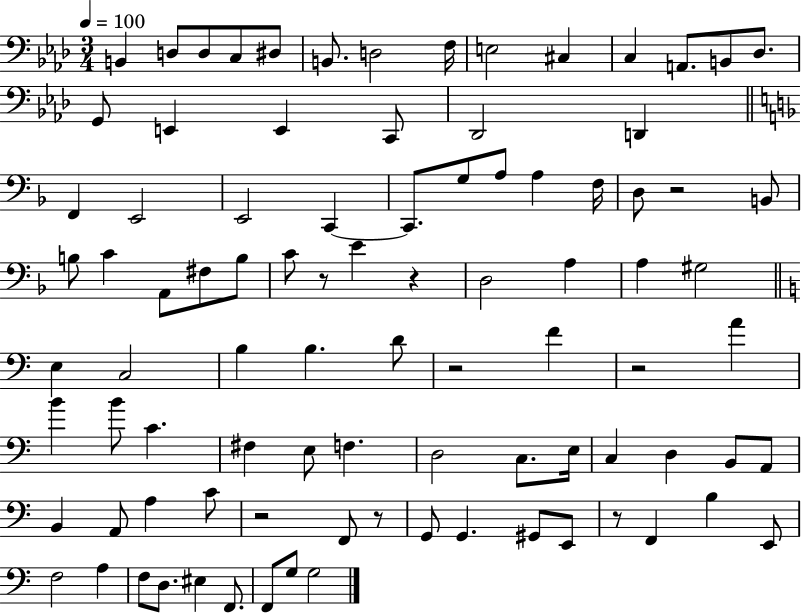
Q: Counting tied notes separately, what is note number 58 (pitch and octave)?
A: E3